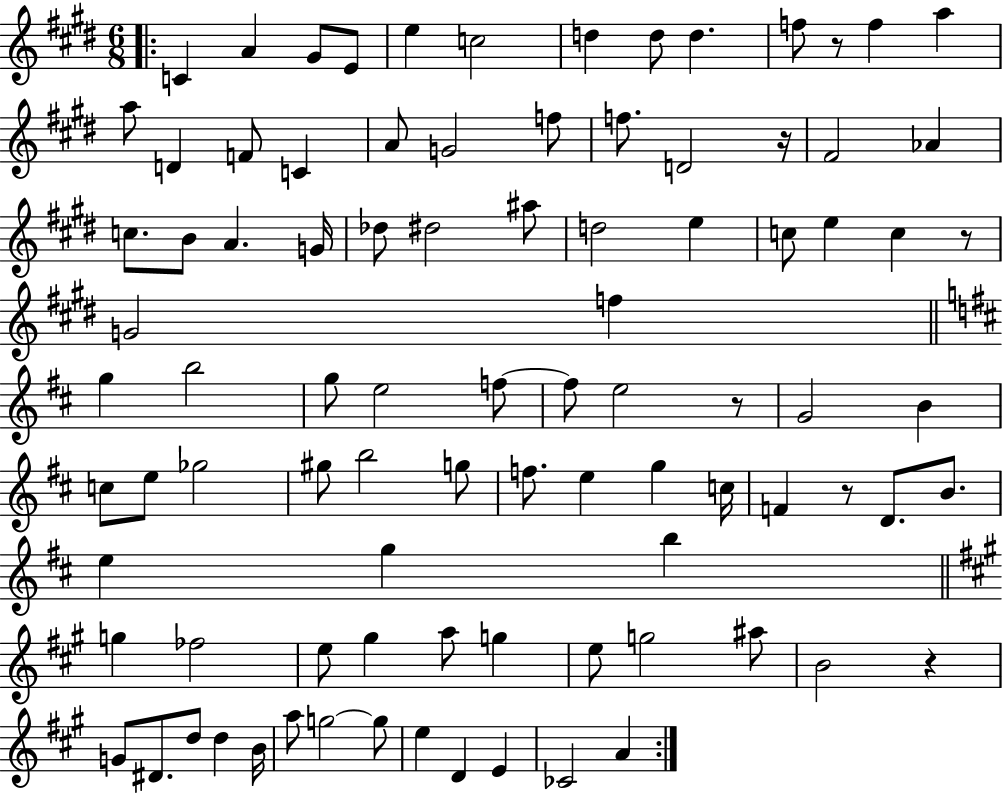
C4/q A4/q G#4/e E4/e E5/q C5/h D5/q D5/e D5/q. F5/e R/e F5/q A5/q A5/e D4/q F4/e C4/q A4/e G4/h F5/e F5/e. D4/h R/s F#4/h Ab4/q C5/e. B4/e A4/q. G4/s Db5/e D#5/h A#5/e D5/h E5/q C5/e E5/q C5/q R/e G4/h F5/q G5/q B5/h G5/e E5/h F5/e F5/e E5/h R/e G4/h B4/q C5/e E5/e Gb5/h G#5/e B5/h G5/e F5/e. E5/q G5/q C5/s F4/q R/e D4/e. B4/e. E5/q G5/q B5/q G5/q Fb5/h E5/e G#5/q A5/e G5/q E5/e G5/h A#5/e B4/h R/q G4/e D#4/e. D5/e D5/q B4/s A5/e G5/h G5/e E5/q D4/q E4/q Cb4/h A4/q